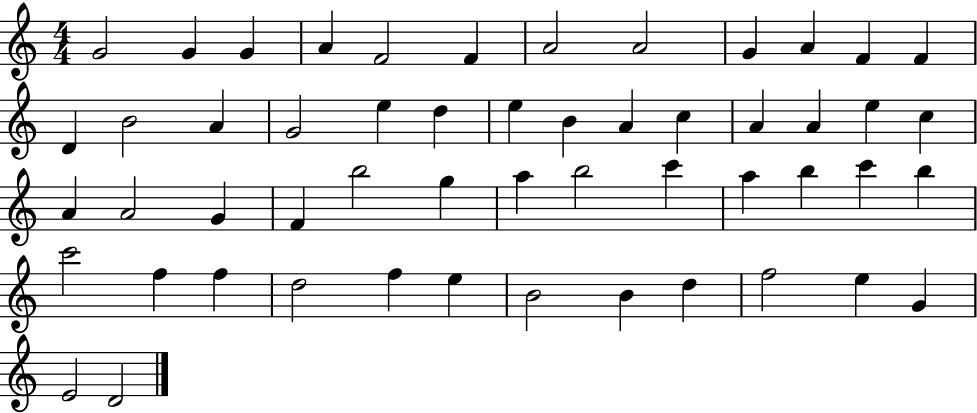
G4/h G4/q G4/q A4/q F4/h F4/q A4/h A4/h G4/q A4/q F4/q F4/q D4/q B4/h A4/q G4/h E5/q D5/q E5/q B4/q A4/q C5/q A4/q A4/q E5/q C5/q A4/q A4/h G4/q F4/q B5/h G5/q A5/q B5/h C6/q A5/q B5/q C6/q B5/q C6/h F5/q F5/q D5/h F5/q E5/q B4/h B4/q D5/q F5/h E5/q G4/q E4/h D4/h